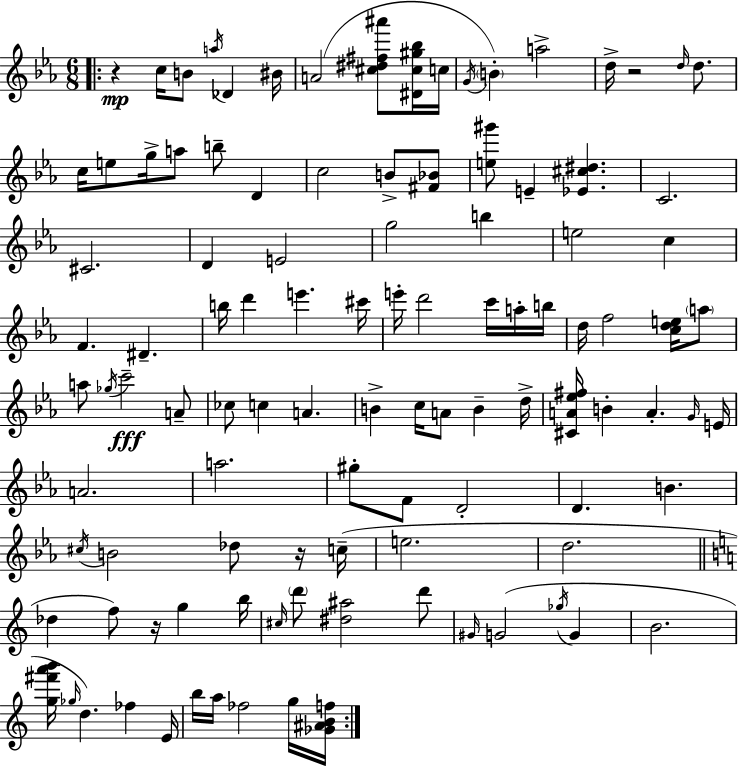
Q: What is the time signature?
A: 6/8